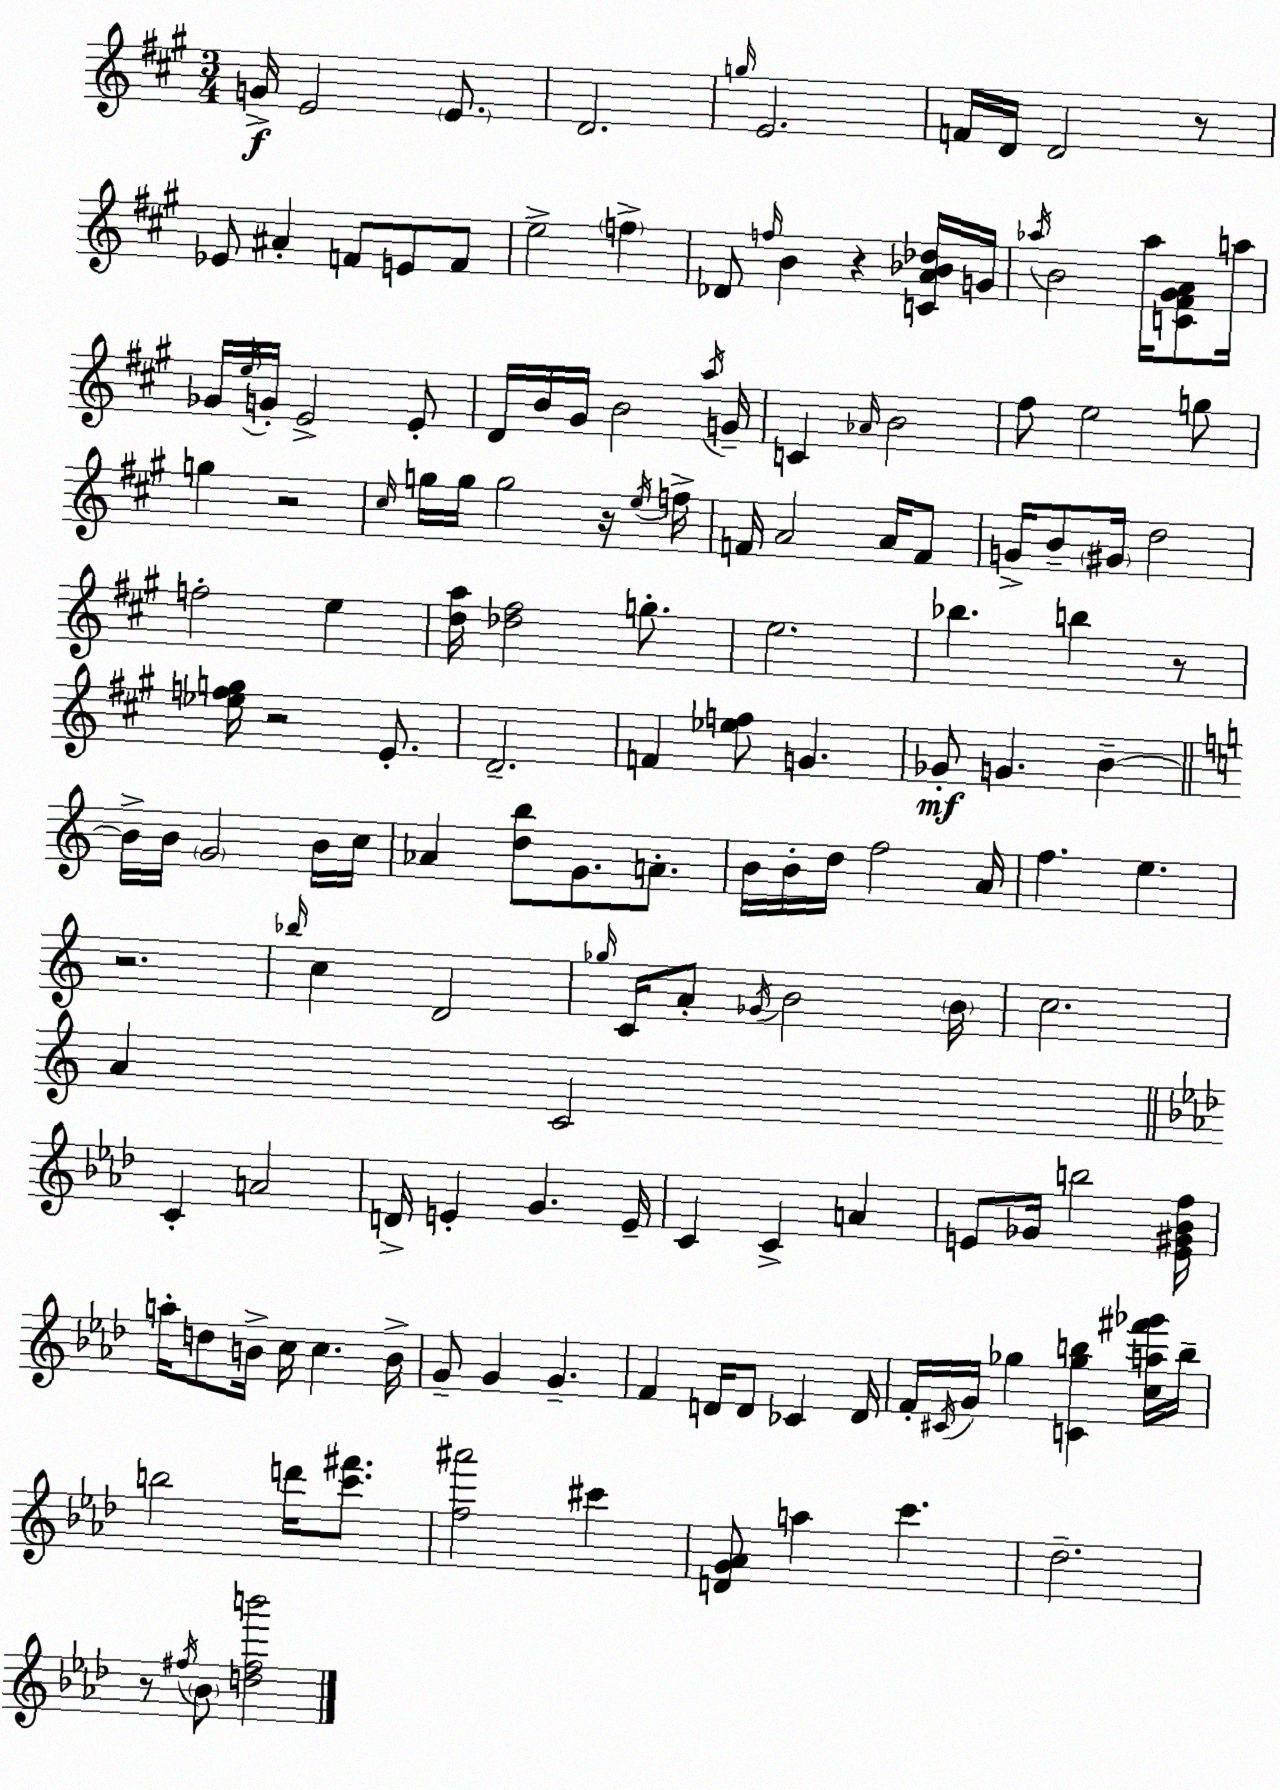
X:1
T:
M:3/4
L:1/8
K:A
!f!!accent!=G/2 E4 E3/2 | D6 | {=g/2} E6 | =F/2 D/2 D4 z |
_E .^A2 =F =E =F | !accent!e4 !accent!=f2 | _D {=f/2} B2 z2 [=CA_B_d]/2 =G/2 | {/_a/2} B4 _a/2 [=CFG=A] =a/2 |
_G/2 {/e/2} .=G/2 !accent!E4 .E | D/2 B/2 G/2 B4 {/a/2} !tenuto!=G/2 | =C2 {_A/2} B4 | f e4 =g |
=g2 z4 | {c/2} =g/2 =g/2 =g4 z/2 {/e/2} !accent!=f/2 | =F/2 A4 A/2 =F | !accent!=G/2 !tenuto!B ^G/2 d4 |
.=f4 e2 | [da]/2 [_df]4 .=g3/2 | e6 | _b3 =b2 z |
[_e=f=g]/2 z4 .=E3/2 | !tenuto!D6 | =F2 [_e=f] =G3 | !mf!._G =G3 !tenuto!B2- ||
K:Am
!accent!B/2 B/2 G4 B/2 c/2 | _A2 [db] G3/2 .=A3/2 | B/2 .B/2 d/2 f4 A/2 | f3 e3 |
z6 | {_b/2} c2 D4 | {_g/2} C/2 .A {/_G/2} B4 B/2 | c6 |
A2 C4 ||
K:Fm
.C2 =A4 | !accent!=D/2 .=E2 G3 !tenuto!=E/2 | C2 !accent!C2 =A2 | =E _G/2 =b4 [=E^G_Bf]/2 |
.=a/2 =d !accent!=B/2 c/2 c3 !accent!=B/2 | !tenuto!G G2 !tenuto!G3 | F2 =D/2 =D _C2 =D/2 | .F/2 {/^C/2} G/2 _g2 [=C_g=b]2 [=c=a^f'_g']/2 !tenuto!=b/2 |
=b4 =d'/2 [c'^f']3/2 | [f^a']4 ^c'2 | [=DGA] =a2 c'3 | !tenuto!d6 |
z {/^f/2} B [=d^f=b']4 |]